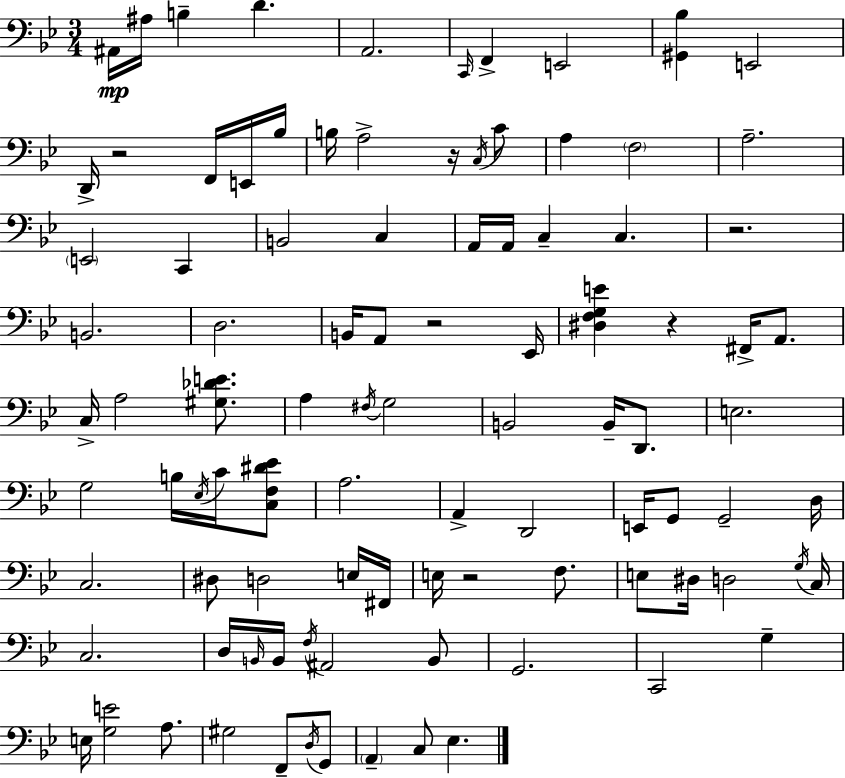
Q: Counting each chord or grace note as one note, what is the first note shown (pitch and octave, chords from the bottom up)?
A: A#2